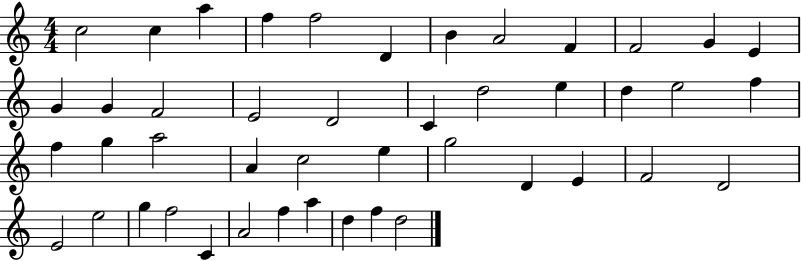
{
  \clef treble
  \numericTimeSignature
  \time 4/4
  \key c \major
  c''2 c''4 a''4 | f''4 f''2 d'4 | b'4 a'2 f'4 | f'2 g'4 e'4 | \break g'4 g'4 f'2 | e'2 d'2 | c'4 d''2 e''4 | d''4 e''2 f''4 | \break f''4 g''4 a''2 | a'4 c''2 e''4 | g''2 d'4 e'4 | f'2 d'2 | \break e'2 e''2 | g''4 f''2 c'4 | a'2 f''4 a''4 | d''4 f''4 d''2 | \break \bar "|."
}